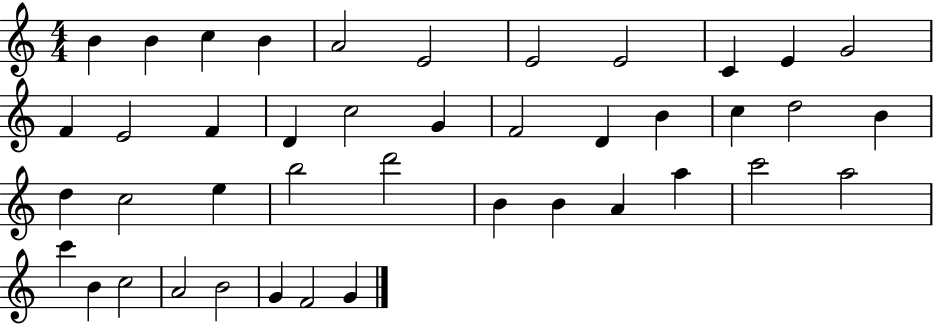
{
  \clef treble
  \numericTimeSignature
  \time 4/4
  \key c \major
  b'4 b'4 c''4 b'4 | a'2 e'2 | e'2 e'2 | c'4 e'4 g'2 | \break f'4 e'2 f'4 | d'4 c''2 g'4 | f'2 d'4 b'4 | c''4 d''2 b'4 | \break d''4 c''2 e''4 | b''2 d'''2 | b'4 b'4 a'4 a''4 | c'''2 a''2 | \break c'''4 b'4 c''2 | a'2 b'2 | g'4 f'2 g'4 | \bar "|."
}